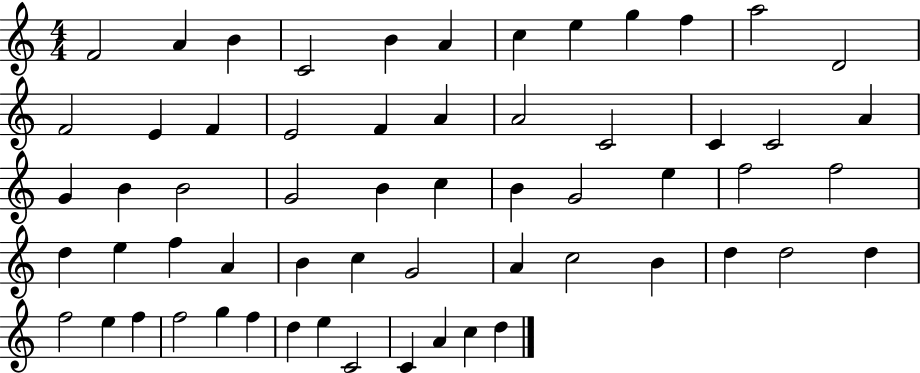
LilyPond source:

{
  \clef treble
  \numericTimeSignature
  \time 4/4
  \key c \major
  f'2 a'4 b'4 | c'2 b'4 a'4 | c''4 e''4 g''4 f''4 | a''2 d'2 | \break f'2 e'4 f'4 | e'2 f'4 a'4 | a'2 c'2 | c'4 c'2 a'4 | \break g'4 b'4 b'2 | g'2 b'4 c''4 | b'4 g'2 e''4 | f''2 f''2 | \break d''4 e''4 f''4 a'4 | b'4 c''4 g'2 | a'4 c''2 b'4 | d''4 d''2 d''4 | \break f''2 e''4 f''4 | f''2 g''4 f''4 | d''4 e''4 c'2 | c'4 a'4 c''4 d''4 | \break \bar "|."
}